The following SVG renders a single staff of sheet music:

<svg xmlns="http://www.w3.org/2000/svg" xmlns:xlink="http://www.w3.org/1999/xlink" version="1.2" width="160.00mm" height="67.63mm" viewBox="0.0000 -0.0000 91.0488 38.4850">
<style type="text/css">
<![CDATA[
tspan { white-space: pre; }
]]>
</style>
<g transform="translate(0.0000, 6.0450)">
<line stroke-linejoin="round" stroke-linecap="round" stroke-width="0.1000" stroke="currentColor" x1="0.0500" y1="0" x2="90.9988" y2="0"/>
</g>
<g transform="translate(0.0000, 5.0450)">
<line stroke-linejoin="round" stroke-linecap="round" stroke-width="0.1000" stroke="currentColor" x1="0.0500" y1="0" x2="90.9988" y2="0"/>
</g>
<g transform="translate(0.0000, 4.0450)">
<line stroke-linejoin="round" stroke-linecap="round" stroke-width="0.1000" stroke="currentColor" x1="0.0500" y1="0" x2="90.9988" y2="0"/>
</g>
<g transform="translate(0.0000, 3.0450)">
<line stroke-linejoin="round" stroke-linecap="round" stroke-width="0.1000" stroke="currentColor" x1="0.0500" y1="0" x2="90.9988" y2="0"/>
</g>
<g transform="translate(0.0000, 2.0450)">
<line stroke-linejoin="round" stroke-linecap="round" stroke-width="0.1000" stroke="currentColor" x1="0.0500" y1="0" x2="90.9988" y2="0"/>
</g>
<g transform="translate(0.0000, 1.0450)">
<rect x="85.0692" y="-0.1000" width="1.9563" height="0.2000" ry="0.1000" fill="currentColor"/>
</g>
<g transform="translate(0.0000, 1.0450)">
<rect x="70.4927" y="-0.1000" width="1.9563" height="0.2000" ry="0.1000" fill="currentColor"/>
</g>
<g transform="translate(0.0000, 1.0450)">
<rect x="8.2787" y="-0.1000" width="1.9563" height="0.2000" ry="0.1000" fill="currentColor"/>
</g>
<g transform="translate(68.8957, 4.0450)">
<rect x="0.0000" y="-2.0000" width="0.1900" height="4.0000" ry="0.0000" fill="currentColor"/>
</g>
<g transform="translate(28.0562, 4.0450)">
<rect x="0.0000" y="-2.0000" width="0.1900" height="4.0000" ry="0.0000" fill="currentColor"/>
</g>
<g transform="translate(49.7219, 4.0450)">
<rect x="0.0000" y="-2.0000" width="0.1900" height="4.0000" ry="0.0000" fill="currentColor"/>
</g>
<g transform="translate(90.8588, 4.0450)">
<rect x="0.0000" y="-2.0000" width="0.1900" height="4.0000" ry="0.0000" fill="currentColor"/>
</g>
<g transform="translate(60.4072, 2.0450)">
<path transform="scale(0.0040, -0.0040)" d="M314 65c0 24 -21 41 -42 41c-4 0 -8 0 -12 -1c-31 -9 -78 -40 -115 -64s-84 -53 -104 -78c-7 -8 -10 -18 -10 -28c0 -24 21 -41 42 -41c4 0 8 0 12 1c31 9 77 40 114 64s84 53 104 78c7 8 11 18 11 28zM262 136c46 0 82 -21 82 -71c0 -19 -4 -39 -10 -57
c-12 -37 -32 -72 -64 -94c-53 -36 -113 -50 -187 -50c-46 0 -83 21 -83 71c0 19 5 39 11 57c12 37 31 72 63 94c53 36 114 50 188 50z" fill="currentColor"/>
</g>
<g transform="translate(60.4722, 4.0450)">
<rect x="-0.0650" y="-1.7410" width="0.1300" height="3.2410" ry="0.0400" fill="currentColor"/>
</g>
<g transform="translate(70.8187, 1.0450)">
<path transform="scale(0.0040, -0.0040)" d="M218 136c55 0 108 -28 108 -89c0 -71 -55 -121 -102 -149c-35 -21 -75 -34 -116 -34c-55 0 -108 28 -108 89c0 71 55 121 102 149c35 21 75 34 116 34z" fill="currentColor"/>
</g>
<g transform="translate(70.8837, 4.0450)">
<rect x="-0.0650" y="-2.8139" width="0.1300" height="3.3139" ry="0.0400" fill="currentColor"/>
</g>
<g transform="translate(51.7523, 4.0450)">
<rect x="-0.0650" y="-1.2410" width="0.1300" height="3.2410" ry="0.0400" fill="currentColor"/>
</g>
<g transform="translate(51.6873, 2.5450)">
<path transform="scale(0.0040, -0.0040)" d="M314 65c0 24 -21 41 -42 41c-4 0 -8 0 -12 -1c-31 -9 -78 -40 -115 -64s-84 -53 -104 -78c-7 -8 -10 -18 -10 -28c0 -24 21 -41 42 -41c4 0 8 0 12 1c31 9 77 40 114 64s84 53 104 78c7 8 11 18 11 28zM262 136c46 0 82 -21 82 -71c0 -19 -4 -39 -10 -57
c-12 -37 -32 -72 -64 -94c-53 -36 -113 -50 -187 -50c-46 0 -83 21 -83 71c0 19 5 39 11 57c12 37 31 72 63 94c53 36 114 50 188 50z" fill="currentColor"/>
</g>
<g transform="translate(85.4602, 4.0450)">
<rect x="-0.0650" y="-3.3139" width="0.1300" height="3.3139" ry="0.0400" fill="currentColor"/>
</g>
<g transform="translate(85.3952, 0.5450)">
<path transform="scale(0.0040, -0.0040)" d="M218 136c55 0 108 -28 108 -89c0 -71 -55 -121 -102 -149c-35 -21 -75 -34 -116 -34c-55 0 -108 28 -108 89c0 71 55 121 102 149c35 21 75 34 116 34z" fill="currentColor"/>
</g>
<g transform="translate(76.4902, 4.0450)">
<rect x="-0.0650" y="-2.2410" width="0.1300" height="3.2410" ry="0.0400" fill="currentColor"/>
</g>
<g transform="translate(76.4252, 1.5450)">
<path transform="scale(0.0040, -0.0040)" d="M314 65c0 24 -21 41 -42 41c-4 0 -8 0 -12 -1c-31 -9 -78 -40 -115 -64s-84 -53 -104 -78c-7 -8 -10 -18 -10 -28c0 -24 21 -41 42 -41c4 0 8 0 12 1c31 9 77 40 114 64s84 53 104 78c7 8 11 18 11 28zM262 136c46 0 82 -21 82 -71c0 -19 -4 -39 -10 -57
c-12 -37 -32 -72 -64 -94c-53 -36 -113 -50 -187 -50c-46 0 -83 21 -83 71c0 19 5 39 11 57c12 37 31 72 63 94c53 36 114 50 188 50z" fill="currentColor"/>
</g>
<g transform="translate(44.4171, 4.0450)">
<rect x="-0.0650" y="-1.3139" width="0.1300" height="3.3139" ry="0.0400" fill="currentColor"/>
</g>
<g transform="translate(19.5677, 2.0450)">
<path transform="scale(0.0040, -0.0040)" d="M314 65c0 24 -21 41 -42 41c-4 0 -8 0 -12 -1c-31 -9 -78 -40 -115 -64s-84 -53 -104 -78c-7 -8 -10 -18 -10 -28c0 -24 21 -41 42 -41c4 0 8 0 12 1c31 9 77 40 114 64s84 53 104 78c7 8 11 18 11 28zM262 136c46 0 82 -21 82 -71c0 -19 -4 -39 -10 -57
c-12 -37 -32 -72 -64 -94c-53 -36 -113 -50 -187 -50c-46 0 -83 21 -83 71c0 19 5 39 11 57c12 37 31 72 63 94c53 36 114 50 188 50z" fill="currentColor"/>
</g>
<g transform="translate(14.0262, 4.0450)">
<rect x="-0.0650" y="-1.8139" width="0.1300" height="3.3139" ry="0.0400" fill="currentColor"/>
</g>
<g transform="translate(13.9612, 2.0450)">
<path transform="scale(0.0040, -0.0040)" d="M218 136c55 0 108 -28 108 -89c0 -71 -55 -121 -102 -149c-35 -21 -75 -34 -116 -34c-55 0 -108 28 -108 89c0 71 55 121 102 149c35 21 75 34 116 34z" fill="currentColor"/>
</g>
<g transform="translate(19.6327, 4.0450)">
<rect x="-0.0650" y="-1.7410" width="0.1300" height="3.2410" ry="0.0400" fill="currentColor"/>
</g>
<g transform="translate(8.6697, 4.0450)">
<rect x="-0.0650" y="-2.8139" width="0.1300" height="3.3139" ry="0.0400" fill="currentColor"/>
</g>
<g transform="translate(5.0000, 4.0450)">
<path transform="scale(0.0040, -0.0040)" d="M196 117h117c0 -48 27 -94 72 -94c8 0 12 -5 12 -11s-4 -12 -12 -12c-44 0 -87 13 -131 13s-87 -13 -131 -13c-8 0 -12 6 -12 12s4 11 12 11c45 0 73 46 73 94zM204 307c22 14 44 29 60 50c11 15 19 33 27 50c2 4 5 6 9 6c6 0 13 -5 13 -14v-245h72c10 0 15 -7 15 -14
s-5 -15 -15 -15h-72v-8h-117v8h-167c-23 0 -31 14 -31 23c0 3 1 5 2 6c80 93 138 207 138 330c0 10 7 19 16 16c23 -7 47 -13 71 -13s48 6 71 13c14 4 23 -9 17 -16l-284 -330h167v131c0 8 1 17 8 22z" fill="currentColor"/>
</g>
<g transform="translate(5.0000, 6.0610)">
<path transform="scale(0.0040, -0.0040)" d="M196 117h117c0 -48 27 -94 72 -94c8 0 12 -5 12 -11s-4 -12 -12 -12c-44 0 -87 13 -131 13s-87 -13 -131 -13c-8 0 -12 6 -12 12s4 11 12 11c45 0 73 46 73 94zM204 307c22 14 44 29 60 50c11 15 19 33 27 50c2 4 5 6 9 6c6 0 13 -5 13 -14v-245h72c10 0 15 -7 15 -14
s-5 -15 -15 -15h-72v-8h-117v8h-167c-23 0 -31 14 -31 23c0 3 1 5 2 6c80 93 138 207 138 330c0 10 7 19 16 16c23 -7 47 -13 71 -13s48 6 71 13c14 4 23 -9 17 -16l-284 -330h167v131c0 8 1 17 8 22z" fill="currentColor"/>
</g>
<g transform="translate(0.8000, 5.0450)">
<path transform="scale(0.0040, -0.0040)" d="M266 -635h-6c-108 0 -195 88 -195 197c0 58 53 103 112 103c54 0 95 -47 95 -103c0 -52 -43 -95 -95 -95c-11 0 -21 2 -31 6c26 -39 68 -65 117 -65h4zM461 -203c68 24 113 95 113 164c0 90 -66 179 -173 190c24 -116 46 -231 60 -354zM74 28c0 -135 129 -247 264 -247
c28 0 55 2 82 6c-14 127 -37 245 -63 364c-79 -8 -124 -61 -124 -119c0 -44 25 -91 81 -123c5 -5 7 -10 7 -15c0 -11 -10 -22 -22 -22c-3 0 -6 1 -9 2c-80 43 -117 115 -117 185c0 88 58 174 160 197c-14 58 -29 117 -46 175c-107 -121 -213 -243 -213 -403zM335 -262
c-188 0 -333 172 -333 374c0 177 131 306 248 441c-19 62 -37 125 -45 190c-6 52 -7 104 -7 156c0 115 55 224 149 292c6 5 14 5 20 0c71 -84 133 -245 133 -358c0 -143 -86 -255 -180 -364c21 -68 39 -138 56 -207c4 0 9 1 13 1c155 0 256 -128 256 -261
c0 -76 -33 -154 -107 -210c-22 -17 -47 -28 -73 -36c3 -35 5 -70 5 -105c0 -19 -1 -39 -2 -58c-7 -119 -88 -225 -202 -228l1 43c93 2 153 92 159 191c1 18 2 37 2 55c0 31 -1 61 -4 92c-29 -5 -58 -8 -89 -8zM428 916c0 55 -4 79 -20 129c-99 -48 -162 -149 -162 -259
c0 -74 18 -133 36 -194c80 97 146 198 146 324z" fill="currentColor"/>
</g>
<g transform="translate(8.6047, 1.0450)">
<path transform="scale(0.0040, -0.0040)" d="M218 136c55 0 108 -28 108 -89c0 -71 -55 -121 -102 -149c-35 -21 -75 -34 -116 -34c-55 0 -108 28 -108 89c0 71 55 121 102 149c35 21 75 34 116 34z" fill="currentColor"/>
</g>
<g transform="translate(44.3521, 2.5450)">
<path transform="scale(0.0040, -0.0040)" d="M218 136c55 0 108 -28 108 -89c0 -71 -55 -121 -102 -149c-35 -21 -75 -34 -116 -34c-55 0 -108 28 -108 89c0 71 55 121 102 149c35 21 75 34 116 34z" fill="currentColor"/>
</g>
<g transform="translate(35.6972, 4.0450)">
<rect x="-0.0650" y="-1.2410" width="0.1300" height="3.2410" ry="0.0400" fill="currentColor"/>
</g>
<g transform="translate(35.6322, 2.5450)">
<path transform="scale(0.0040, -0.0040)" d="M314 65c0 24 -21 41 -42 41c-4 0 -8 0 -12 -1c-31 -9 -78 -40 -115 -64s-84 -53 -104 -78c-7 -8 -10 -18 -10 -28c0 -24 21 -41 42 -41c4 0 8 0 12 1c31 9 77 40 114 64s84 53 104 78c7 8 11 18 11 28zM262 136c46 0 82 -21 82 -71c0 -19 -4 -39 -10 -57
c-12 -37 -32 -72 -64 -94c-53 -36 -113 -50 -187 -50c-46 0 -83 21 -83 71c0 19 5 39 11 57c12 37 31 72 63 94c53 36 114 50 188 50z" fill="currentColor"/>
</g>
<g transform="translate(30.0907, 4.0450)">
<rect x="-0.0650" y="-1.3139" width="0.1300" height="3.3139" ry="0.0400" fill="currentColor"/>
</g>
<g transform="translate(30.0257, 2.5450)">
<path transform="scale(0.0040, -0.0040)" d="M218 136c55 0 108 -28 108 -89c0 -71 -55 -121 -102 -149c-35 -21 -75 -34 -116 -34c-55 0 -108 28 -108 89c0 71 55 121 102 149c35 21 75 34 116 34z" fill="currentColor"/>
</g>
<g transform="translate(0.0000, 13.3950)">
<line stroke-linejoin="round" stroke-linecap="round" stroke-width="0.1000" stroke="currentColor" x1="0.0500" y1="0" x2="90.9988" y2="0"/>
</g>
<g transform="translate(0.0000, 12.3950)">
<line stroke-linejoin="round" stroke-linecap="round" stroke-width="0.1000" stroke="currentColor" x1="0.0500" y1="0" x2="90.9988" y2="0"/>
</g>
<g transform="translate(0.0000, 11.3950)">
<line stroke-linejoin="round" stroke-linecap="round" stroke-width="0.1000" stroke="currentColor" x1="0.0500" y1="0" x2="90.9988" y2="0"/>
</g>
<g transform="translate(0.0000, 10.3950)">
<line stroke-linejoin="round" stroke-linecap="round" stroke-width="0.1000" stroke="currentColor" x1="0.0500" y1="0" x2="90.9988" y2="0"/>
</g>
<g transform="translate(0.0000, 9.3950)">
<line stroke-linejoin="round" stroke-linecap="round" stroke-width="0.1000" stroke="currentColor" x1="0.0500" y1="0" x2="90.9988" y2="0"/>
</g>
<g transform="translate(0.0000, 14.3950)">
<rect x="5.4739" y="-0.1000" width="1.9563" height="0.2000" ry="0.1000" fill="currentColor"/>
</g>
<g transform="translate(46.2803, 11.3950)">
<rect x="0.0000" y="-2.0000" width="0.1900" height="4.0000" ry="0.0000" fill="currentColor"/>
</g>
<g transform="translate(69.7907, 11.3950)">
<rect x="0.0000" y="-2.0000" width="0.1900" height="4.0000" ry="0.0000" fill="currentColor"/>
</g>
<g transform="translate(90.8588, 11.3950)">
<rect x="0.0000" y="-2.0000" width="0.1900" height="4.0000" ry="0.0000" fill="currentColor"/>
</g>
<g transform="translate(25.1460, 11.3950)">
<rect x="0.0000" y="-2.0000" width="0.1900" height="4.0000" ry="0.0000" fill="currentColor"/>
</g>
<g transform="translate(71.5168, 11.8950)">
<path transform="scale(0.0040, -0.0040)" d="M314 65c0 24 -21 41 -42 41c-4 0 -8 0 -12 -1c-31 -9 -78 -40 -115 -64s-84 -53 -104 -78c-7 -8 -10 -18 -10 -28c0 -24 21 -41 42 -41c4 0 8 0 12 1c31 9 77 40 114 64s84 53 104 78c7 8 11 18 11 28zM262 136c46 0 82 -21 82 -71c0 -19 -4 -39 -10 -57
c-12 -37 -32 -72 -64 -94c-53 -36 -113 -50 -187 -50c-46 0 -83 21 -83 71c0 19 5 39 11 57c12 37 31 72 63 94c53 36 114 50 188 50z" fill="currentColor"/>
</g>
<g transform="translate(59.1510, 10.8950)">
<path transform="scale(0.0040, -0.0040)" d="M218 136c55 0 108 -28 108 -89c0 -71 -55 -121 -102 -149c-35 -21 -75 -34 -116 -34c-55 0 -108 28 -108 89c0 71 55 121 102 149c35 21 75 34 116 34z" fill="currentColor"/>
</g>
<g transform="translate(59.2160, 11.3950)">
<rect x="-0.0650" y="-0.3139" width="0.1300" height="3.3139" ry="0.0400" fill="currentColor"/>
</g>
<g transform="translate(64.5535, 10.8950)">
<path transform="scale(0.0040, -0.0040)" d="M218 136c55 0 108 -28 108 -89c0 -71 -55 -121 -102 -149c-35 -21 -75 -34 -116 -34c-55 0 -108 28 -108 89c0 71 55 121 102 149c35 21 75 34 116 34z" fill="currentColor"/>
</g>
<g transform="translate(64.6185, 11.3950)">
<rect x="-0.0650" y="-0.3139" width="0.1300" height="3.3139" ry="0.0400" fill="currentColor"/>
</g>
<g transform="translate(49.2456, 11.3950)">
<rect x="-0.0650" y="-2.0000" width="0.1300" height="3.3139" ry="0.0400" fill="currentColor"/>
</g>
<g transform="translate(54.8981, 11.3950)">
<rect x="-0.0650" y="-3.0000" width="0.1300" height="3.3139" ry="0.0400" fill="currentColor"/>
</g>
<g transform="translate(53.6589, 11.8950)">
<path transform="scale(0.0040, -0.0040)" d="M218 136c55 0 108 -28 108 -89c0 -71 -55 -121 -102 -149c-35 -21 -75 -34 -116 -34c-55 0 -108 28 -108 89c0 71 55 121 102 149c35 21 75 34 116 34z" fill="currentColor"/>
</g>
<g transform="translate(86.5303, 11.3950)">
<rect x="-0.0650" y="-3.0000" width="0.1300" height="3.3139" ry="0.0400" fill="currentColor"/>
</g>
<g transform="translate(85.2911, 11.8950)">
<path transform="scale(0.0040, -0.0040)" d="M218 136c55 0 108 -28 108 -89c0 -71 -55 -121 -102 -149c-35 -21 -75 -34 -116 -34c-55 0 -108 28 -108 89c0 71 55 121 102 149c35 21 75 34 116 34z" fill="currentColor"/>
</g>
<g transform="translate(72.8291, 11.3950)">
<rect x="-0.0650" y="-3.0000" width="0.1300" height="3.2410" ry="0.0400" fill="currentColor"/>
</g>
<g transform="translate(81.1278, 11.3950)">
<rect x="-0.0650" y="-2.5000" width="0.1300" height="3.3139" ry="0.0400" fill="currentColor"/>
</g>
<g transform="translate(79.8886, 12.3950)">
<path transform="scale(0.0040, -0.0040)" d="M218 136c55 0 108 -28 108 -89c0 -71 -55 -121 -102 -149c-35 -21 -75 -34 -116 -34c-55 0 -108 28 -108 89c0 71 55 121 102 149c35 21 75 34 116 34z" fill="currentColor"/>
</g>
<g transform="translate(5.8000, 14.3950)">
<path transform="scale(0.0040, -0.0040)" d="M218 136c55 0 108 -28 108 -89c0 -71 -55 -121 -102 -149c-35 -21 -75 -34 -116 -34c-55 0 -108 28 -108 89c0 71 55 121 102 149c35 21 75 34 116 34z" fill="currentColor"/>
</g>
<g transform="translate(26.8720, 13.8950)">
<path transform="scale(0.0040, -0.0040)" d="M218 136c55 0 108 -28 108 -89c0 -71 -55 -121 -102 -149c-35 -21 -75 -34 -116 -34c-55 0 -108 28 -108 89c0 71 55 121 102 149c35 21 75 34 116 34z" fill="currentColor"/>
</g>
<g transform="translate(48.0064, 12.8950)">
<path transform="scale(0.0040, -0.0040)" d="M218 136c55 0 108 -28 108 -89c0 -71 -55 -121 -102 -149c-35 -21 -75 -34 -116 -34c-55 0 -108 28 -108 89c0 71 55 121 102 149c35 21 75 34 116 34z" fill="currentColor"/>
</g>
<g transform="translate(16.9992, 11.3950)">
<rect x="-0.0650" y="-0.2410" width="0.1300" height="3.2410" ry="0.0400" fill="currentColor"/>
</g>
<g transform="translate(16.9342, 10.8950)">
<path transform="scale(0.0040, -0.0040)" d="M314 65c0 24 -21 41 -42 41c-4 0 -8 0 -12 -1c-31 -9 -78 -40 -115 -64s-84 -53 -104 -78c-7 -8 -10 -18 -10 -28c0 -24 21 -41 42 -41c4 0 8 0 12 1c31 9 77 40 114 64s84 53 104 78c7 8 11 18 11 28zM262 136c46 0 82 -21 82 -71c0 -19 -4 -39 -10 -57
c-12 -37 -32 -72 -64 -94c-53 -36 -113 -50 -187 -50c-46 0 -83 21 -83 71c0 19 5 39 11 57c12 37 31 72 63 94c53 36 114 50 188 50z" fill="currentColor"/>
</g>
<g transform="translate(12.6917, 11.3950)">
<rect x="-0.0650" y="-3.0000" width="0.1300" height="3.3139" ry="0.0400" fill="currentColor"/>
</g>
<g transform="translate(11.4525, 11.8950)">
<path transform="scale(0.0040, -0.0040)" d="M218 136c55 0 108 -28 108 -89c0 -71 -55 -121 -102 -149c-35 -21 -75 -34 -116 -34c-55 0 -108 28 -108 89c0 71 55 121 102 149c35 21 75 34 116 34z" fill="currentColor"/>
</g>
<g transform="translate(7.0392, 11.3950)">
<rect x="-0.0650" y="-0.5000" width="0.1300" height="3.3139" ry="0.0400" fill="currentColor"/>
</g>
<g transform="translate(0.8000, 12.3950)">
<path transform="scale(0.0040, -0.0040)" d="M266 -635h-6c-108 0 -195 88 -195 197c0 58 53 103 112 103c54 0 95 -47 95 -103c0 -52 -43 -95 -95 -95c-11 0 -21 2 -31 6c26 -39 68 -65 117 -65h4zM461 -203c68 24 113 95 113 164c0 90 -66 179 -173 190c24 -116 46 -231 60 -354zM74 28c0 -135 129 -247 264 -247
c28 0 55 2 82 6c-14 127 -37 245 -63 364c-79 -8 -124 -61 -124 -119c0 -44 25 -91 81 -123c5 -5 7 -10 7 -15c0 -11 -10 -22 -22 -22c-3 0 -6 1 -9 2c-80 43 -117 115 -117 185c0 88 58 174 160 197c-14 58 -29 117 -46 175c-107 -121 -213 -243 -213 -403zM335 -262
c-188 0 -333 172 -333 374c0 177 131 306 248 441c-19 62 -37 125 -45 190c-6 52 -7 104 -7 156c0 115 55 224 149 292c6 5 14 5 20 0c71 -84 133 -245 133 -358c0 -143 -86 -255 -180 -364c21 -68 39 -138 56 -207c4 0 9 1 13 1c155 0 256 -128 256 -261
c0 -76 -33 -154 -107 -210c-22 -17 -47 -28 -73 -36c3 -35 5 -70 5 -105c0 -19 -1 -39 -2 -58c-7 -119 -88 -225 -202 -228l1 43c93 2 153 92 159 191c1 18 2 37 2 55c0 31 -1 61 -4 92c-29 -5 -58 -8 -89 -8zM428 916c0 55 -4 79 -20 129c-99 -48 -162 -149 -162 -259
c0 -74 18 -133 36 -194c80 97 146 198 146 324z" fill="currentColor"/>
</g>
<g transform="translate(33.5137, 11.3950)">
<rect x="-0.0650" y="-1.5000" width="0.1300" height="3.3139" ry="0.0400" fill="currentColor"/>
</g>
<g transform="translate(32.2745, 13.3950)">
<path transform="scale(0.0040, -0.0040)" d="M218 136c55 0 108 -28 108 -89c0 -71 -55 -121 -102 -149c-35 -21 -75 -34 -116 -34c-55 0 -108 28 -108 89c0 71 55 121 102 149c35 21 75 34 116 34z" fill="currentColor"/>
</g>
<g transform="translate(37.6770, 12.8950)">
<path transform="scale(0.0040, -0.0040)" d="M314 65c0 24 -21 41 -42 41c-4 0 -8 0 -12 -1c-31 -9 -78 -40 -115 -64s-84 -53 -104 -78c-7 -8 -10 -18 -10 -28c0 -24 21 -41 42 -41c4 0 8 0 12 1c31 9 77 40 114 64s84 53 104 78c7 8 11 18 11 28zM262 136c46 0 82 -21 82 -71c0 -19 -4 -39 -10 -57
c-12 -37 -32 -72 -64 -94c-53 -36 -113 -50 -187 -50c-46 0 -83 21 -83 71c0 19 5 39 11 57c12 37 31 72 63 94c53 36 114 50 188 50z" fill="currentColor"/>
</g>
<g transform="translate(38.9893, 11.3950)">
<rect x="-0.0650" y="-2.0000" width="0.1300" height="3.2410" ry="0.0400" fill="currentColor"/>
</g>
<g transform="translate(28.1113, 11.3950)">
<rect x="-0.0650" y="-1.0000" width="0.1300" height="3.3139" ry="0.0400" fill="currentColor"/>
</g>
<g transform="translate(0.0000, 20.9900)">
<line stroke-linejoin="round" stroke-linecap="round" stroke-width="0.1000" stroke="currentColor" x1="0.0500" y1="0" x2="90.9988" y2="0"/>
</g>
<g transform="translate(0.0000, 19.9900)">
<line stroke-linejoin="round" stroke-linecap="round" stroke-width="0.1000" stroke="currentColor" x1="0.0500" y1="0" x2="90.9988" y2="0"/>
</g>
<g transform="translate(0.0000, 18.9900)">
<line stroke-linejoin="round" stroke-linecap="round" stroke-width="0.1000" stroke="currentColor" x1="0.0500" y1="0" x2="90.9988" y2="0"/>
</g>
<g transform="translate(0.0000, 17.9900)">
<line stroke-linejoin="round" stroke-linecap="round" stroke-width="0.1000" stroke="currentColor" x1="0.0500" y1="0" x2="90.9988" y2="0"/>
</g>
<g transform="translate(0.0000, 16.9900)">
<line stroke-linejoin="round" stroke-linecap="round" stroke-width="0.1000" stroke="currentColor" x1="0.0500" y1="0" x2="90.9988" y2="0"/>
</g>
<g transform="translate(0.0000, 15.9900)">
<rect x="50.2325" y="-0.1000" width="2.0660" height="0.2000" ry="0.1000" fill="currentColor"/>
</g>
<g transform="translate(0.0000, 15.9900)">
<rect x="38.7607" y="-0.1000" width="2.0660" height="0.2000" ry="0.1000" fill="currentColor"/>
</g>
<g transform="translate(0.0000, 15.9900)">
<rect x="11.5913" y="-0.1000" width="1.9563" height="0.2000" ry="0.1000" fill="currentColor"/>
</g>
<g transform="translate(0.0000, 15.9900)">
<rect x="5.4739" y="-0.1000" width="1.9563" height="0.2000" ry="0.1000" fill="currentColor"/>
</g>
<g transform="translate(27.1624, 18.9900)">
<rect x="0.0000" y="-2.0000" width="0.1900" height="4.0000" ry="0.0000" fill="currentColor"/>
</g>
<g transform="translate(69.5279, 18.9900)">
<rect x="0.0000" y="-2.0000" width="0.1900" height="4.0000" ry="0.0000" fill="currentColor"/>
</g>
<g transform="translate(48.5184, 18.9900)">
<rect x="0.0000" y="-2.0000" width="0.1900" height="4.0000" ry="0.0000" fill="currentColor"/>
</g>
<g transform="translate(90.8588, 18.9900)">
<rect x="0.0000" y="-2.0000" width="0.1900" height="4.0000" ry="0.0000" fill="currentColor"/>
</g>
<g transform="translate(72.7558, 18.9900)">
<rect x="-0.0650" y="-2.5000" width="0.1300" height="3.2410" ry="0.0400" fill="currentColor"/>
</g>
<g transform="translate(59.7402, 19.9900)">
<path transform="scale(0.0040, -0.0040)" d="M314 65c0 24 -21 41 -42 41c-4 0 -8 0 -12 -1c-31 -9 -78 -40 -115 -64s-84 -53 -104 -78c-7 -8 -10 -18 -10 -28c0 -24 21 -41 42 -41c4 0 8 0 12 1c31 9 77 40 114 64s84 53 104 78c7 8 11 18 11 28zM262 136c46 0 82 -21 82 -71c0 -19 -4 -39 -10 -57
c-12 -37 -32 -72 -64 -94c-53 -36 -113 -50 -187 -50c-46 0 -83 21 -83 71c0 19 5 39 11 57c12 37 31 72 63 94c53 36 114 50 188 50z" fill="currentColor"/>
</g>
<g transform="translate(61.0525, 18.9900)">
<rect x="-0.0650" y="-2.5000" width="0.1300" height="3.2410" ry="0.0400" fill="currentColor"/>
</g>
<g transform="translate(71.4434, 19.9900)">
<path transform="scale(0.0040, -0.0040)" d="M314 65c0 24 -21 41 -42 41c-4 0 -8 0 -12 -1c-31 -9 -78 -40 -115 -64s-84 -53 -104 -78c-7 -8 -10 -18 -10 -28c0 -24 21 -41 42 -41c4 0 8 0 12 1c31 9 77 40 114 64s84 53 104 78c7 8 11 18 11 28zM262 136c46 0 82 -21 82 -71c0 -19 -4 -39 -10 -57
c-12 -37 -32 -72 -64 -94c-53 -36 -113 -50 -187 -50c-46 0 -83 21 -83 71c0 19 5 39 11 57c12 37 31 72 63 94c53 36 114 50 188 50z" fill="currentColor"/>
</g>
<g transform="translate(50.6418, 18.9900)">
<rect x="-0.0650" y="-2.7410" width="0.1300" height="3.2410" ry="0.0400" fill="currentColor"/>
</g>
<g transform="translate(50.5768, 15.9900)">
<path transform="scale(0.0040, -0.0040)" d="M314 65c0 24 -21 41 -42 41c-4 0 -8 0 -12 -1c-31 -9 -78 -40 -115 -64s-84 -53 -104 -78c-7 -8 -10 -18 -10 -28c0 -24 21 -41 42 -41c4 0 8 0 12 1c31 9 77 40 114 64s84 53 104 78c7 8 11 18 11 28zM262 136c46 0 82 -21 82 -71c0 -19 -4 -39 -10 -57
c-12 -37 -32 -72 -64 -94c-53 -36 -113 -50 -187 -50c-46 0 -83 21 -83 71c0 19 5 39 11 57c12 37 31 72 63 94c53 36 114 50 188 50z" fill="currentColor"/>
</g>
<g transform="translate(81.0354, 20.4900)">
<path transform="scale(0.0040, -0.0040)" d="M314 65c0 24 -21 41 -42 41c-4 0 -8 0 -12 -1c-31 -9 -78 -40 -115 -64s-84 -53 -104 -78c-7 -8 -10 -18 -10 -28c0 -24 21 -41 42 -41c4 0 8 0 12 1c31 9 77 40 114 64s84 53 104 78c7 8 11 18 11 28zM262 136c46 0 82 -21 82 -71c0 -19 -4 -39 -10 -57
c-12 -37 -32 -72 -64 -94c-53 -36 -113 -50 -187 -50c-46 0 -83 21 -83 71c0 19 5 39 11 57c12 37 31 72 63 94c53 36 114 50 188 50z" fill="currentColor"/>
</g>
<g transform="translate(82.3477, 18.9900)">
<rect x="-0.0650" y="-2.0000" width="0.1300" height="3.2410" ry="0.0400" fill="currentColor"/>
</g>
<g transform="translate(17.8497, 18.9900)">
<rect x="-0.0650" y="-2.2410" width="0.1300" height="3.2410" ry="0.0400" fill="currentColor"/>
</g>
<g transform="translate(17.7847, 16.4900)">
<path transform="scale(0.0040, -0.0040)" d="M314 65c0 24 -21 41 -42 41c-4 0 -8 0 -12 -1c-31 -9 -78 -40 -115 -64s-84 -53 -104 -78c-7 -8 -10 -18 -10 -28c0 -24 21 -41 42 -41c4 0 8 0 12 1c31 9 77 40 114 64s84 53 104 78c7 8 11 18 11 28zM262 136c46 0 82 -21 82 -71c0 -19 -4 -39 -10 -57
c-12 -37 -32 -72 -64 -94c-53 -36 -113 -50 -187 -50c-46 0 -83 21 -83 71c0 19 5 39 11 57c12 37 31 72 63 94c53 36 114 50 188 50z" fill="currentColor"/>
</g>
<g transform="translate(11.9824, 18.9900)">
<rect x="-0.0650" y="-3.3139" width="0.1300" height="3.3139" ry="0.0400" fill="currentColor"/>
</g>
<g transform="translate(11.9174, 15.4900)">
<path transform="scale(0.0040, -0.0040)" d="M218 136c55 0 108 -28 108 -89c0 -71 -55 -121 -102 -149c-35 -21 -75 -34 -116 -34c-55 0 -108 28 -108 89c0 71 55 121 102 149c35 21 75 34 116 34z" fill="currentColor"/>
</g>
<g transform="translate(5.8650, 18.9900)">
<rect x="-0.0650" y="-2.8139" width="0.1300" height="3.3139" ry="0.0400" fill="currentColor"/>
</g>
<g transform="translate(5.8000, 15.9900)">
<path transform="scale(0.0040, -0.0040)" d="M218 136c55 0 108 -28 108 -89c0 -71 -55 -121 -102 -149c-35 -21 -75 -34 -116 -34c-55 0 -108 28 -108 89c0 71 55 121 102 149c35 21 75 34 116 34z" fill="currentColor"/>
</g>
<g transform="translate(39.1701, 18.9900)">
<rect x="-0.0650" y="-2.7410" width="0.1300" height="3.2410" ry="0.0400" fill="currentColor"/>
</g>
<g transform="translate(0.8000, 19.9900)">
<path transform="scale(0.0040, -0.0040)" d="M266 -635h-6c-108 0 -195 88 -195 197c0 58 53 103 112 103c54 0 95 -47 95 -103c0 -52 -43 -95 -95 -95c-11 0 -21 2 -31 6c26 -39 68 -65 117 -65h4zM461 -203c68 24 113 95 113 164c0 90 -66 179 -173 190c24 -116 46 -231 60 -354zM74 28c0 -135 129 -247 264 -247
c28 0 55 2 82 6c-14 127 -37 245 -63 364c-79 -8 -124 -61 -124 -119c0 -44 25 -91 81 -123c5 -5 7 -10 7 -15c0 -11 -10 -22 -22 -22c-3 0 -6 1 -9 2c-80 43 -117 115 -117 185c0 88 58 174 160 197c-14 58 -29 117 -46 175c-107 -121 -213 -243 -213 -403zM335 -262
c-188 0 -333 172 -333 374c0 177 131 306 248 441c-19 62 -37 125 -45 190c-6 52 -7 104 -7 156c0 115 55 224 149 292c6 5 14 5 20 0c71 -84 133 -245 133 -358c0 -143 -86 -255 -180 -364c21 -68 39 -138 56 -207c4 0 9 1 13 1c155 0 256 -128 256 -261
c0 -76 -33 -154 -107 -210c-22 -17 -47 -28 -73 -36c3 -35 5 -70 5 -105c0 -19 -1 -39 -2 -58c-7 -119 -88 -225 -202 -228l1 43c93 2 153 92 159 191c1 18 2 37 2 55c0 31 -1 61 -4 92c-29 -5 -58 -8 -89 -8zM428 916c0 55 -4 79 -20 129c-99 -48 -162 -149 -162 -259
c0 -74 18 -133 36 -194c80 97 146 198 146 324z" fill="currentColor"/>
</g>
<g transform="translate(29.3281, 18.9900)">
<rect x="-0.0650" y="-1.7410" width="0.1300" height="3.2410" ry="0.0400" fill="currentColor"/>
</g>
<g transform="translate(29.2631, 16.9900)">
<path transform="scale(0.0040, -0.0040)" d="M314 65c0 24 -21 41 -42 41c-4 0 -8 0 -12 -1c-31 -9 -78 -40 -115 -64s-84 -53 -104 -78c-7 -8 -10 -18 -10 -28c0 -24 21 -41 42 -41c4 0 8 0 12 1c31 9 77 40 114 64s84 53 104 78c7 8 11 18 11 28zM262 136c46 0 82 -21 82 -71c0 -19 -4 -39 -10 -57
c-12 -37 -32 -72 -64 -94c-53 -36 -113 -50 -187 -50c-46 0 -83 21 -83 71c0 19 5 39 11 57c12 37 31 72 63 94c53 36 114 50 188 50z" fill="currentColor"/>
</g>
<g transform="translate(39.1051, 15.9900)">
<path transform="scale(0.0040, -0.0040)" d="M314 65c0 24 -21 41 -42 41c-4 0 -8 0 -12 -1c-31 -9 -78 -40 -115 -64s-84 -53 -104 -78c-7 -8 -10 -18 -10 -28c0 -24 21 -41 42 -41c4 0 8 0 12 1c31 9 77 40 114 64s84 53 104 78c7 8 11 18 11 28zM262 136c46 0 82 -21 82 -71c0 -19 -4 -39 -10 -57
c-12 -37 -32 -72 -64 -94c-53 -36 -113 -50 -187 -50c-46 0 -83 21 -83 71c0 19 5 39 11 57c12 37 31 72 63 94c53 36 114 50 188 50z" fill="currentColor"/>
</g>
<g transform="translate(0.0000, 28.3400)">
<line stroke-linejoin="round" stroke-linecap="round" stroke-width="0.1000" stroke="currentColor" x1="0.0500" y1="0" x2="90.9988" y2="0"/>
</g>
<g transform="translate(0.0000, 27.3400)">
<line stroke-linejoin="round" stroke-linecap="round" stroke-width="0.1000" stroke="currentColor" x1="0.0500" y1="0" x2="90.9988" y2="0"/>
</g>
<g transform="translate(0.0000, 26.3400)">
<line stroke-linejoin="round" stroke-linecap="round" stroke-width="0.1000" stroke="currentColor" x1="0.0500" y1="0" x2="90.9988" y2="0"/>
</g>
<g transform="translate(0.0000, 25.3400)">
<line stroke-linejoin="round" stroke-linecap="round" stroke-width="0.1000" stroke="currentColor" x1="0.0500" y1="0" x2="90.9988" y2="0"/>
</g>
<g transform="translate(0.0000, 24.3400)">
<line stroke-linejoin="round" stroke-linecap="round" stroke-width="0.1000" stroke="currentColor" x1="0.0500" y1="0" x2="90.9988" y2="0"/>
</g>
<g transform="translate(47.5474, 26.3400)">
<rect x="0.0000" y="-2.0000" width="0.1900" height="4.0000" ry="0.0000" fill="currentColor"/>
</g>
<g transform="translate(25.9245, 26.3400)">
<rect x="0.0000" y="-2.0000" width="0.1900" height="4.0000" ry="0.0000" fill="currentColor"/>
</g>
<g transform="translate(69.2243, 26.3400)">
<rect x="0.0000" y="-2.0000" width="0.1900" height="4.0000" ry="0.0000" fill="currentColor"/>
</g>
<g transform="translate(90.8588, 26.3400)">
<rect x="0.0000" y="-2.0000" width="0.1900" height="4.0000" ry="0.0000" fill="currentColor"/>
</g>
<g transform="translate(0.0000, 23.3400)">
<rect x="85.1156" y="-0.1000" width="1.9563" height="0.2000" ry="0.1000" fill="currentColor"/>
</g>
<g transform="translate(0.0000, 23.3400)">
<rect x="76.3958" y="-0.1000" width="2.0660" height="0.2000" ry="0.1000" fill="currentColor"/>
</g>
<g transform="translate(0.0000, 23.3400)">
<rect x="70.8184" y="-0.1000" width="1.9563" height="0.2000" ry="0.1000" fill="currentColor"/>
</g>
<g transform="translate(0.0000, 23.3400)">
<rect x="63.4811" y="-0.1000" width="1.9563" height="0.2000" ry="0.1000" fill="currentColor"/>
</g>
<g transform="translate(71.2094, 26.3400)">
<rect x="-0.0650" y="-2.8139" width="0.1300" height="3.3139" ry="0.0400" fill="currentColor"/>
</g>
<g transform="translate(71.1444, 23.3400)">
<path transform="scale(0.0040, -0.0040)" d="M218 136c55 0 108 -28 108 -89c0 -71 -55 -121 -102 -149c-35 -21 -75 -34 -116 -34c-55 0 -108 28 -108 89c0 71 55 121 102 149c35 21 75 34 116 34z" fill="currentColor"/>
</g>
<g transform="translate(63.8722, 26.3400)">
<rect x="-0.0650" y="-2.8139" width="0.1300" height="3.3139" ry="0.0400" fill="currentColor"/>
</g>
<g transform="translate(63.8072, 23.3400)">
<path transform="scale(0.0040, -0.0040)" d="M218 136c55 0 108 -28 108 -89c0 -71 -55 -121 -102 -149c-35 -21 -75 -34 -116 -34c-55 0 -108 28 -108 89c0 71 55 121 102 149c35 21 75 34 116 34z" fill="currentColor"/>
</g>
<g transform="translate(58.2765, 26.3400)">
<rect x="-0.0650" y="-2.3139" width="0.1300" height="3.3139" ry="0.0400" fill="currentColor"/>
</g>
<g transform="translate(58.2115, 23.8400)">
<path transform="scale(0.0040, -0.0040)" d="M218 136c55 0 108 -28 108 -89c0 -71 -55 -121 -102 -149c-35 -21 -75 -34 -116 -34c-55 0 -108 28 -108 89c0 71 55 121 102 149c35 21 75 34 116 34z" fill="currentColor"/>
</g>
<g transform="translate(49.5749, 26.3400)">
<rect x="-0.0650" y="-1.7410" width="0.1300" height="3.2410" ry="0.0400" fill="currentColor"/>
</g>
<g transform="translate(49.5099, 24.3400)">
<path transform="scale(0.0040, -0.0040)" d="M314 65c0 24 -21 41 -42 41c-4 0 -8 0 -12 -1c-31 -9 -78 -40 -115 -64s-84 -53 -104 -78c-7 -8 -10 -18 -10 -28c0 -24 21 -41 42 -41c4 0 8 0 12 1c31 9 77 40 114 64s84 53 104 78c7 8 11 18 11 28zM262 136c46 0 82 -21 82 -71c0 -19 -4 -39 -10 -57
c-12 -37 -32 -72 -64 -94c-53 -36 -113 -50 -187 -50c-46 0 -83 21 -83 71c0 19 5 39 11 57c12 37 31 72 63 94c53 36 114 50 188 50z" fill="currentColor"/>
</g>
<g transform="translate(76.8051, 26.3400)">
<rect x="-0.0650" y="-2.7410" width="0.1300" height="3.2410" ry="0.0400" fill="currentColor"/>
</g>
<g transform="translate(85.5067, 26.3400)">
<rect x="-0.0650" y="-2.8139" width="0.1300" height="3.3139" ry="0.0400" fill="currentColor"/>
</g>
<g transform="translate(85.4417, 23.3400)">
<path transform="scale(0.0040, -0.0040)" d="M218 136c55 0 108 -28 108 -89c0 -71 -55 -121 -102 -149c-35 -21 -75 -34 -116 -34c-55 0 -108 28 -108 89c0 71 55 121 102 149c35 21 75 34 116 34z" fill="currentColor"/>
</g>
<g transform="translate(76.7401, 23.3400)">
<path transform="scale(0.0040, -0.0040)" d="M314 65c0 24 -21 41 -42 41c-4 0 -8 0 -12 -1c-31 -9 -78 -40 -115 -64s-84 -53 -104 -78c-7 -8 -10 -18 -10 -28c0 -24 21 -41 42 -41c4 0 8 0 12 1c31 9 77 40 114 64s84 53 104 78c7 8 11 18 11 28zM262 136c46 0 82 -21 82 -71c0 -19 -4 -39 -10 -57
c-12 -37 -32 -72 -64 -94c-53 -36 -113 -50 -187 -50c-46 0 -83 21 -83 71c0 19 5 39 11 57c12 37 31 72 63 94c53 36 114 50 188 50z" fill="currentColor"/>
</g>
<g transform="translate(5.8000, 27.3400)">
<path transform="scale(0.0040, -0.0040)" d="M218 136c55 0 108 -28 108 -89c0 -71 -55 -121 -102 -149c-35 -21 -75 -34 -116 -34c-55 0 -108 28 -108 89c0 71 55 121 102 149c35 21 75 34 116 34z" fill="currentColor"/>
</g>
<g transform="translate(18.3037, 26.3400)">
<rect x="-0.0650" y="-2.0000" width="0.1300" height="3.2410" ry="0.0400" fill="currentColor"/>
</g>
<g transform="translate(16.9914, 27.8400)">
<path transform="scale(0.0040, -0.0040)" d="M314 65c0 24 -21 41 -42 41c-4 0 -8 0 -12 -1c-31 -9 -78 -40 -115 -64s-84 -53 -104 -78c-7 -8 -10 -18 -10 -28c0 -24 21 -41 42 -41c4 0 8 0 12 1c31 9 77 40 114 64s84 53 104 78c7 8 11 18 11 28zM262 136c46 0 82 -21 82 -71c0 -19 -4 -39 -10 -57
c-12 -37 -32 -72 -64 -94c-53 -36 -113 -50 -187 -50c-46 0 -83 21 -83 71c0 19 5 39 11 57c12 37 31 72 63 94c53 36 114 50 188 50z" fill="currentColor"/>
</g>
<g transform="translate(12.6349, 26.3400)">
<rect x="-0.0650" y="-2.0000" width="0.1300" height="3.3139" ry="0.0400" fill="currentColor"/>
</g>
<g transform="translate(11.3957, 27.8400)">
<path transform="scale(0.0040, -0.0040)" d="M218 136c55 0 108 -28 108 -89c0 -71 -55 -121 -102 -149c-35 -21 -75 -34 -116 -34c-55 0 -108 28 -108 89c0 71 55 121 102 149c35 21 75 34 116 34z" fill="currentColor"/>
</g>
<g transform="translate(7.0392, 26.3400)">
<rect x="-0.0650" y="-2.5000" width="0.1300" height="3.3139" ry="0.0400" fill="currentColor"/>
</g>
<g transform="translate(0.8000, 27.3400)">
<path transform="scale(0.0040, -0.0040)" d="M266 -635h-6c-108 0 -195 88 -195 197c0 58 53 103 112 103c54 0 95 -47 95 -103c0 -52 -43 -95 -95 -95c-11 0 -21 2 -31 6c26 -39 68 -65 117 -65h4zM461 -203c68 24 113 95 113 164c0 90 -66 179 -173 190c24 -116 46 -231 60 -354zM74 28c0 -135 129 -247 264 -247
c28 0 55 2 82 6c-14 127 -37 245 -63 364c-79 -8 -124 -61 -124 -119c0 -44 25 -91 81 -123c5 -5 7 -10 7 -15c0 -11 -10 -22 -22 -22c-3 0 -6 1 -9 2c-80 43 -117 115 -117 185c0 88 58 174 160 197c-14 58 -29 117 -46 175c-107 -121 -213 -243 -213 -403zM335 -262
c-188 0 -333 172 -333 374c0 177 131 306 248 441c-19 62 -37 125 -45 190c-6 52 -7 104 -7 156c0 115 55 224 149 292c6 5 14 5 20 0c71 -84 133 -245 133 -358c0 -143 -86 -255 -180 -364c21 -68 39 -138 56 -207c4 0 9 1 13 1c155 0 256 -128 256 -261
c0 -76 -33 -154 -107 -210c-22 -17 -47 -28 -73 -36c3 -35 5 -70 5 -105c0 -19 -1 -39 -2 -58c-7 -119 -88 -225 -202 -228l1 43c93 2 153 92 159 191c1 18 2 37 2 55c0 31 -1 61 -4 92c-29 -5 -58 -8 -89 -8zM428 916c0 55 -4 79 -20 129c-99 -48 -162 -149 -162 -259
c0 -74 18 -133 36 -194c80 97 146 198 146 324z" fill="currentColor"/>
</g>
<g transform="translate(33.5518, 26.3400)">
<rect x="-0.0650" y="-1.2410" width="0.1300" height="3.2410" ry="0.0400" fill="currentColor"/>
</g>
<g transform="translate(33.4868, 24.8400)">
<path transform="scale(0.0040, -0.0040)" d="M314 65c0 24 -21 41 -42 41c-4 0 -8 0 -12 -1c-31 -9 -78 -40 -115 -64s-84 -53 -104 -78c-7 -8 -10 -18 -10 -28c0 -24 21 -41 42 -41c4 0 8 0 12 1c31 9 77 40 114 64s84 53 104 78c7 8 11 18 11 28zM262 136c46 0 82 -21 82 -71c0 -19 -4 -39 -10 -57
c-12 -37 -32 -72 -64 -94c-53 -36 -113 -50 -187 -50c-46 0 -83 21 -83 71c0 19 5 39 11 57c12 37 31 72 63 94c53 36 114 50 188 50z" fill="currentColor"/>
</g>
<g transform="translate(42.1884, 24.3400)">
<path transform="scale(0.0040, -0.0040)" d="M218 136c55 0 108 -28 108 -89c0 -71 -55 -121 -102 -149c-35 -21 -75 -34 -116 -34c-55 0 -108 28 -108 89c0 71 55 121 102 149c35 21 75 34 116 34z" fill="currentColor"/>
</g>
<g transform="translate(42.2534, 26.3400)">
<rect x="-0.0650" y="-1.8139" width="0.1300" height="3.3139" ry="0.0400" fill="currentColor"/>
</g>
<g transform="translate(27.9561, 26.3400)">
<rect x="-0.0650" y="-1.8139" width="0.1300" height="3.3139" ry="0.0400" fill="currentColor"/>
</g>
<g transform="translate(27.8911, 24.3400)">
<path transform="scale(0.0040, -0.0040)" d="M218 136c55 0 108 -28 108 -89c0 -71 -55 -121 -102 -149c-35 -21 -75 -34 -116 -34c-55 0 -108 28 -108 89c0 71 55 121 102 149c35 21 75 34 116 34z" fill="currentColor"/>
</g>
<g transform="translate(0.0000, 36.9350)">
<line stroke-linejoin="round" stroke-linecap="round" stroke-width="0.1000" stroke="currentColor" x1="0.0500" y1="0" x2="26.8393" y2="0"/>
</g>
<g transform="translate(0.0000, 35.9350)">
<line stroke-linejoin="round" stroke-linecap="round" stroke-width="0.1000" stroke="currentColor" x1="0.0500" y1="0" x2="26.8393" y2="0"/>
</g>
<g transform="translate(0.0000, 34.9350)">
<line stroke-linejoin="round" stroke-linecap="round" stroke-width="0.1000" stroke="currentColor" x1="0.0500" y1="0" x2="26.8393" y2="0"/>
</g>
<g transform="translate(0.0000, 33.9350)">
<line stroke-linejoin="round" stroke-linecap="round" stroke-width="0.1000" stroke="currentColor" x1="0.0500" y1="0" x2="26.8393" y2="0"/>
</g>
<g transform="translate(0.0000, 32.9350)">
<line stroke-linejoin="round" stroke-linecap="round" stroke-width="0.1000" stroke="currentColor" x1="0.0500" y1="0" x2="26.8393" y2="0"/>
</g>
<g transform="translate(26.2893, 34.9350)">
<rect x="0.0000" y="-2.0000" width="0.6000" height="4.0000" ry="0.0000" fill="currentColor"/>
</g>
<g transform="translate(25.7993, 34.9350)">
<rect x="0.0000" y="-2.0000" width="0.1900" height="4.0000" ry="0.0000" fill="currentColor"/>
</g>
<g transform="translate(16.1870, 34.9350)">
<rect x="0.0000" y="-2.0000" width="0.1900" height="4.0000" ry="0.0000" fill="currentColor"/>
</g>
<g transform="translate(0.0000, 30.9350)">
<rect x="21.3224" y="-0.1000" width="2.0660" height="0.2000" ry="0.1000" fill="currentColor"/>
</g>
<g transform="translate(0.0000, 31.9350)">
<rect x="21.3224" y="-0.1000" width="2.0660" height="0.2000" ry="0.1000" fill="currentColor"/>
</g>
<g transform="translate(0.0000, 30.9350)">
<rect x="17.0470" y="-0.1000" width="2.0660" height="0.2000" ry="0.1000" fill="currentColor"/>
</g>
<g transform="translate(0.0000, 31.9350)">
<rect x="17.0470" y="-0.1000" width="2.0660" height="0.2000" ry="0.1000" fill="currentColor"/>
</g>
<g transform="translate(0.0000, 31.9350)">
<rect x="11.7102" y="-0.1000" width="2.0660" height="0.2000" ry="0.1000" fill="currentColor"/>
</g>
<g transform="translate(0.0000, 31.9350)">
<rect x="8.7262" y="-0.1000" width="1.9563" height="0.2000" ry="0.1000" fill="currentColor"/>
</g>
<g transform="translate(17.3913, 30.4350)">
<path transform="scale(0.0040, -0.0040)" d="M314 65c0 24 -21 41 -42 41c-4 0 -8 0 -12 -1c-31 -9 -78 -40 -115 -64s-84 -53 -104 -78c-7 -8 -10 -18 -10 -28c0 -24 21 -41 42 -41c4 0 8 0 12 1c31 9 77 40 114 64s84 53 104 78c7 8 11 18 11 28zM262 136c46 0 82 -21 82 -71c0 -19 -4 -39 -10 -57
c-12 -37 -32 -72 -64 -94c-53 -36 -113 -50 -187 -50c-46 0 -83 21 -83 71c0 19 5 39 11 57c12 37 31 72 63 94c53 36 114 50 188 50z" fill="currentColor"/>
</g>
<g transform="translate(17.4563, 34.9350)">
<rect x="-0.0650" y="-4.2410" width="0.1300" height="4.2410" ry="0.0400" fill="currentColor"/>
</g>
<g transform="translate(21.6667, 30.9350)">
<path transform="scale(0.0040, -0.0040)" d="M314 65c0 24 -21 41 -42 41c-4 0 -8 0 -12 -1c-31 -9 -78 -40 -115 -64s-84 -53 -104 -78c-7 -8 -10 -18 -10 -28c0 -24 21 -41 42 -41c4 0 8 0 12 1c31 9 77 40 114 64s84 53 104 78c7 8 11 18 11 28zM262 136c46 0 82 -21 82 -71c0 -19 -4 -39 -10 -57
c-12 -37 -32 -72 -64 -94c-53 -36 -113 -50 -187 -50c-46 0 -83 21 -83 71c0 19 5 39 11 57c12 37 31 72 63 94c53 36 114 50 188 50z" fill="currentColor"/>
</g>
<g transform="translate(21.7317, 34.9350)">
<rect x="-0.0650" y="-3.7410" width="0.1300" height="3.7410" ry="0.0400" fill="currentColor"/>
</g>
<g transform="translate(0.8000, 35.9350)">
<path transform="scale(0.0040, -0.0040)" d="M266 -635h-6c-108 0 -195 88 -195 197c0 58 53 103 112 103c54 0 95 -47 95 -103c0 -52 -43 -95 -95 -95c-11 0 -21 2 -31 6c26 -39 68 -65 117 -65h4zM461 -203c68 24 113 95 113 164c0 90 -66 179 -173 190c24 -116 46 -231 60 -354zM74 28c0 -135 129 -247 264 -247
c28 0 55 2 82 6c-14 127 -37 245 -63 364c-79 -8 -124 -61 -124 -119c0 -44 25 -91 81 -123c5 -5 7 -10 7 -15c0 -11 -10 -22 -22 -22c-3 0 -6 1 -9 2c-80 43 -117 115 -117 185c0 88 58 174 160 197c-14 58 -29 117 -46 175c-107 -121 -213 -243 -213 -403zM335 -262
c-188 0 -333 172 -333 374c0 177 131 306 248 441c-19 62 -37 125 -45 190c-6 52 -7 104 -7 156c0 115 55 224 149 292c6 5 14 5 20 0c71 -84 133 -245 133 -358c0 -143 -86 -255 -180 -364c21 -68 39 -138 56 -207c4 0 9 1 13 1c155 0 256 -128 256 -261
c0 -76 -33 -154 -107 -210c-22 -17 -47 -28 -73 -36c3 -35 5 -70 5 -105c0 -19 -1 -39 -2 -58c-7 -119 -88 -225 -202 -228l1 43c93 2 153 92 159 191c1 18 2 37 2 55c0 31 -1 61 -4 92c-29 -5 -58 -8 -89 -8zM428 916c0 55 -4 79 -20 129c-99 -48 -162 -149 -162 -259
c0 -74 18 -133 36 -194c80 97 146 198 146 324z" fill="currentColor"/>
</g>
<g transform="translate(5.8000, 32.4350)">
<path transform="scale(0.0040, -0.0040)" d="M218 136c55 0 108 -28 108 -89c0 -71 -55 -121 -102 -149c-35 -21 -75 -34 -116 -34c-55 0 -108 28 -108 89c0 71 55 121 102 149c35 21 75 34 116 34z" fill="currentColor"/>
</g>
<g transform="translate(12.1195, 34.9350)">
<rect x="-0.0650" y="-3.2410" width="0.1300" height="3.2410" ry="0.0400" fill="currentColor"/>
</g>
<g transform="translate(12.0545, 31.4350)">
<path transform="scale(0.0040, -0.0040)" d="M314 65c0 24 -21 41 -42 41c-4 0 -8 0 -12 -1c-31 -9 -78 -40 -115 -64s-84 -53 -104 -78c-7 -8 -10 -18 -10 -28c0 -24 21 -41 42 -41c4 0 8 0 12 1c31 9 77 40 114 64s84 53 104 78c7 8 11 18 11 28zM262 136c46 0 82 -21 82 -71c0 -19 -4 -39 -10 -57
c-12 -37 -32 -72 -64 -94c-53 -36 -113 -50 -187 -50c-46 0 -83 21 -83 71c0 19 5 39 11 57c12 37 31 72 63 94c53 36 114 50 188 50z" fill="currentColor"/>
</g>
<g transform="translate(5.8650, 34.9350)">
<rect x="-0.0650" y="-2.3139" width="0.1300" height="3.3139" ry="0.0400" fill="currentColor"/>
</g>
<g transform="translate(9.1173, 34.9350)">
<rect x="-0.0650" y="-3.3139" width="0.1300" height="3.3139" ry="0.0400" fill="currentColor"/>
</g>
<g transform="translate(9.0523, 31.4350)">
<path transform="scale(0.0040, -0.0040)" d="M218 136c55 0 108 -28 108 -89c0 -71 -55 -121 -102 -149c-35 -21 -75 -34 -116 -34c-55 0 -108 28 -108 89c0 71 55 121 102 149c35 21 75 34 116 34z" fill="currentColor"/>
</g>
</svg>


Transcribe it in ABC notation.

X:1
T:
M:4/4
L:1/8
K:C
a2 f2 f4 | e2 e4 e2 | e4 f4 | a2 g4 b2 |
C2 A2 c4 | D2 E2 F4 | F2 A2 c2 c2 | A4 G2 A2 |
a2 b2 g4 | f4 a4 | a4 G4 | G4 F4 |
G2 F2 F4 | f2 e4 f2 | f4 g2 a2 | a2 a4 a2 |
g2 b2 b4 | d'4 c'4 |]